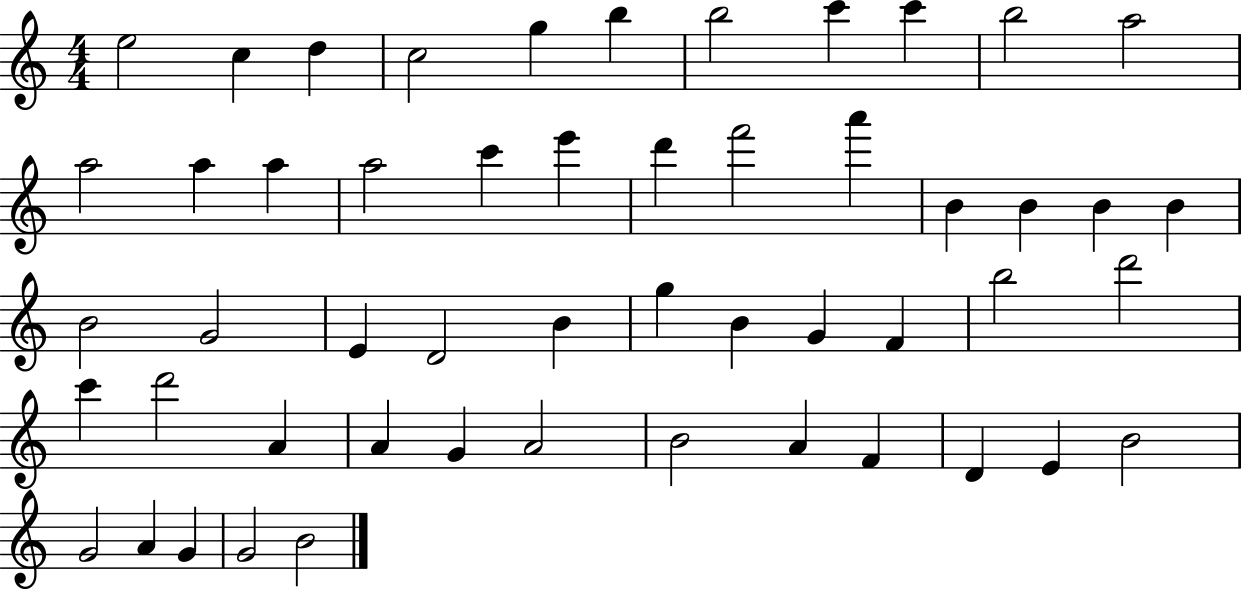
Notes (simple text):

E5/h C5/q D5/q C5/h G5/q B5/q B5/h C6/q C6/q B5/h A5/h A5/h A5/q A5/q A5/h C6/q E6/q D6/q F6/h A6/q B4/q B4/q B4/q B4/q B4/h G4/h E4/q D4/h B4/q G5/q B4/q G4/q F4/q B5/h D6/h C6/q D6/h A4/q A4/q G4/q A4/h B4/h A4/q F4/q D4/q E4/q B4/h G4/h A4/q G4/q G4/h B4/h